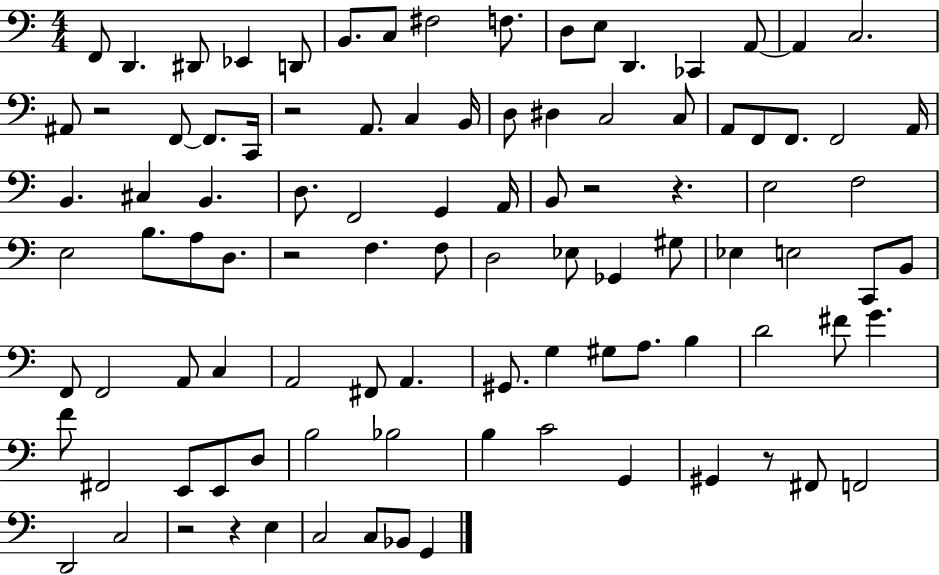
{
  \clef bass
  \numericTimeSignature
  \time 4/4
  \key c \major
  f,8 d,4. dis,8 ees,4 d,8 | b,8. c8 fis2 f8. | d8 e8 d,4. ces,4 a,8~ | a,4 c2. | \break ais,8 r2 f,8~ f,8. c,16 | r2 a,8. c4 b,16 | d8 dis4 c2 c8 | a,8 f,8 f,8. f,2 a,16 | \break b,4. cis4 b,4. | d8. f,2 g,4 a,16 | b,8 r2 r4. | e2 f2 | \break e2 b8. a8 d8. | r2 f4. f8 | d2 ees8 ges,4 gis8 | ees4 e2 c,8 b,8 | \break f,8 f,2 a,8 c4 | a,2 fis,8 a,4. | gis,8. g4 gis8 a8. b4 | d'2 fis'8 g'4. | \break f'8 fis,2 e,8 e,8 d8 | b2 bes2 | b4 c'2 g,4 | gis,4 r8 fis,8 f,2 | \break d,2 c2 | r2 r4 e4 | c2 c8 bes,8 g,4 | \bar "|."
}